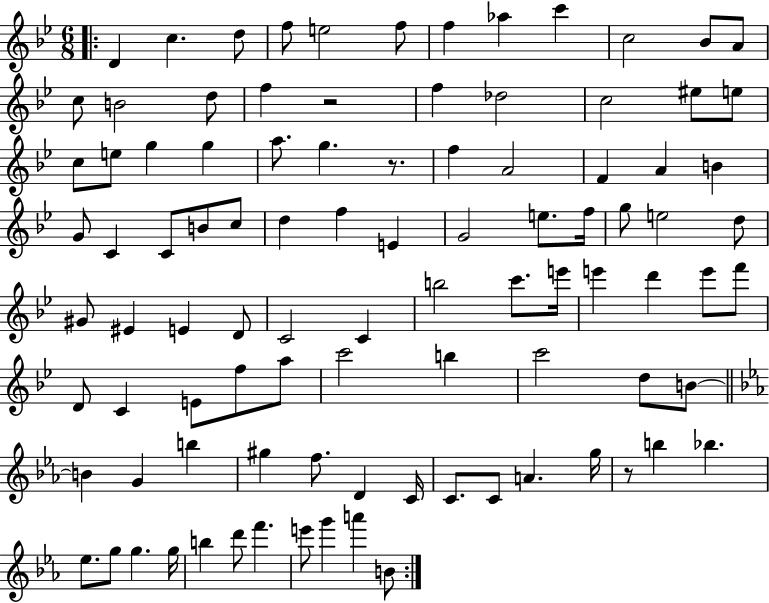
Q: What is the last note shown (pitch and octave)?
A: B4